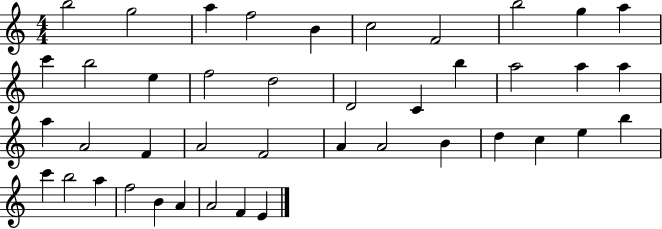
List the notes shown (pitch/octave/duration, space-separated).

B5/h G5/h A5/q F5/h B4/q C5/h F4/h B5/h G5/q A5/q C6/q B5/h E5/q F5/h D5/h D4/h C4/q B5/q A5/h A5/q A5/q A5/q A4/h F4/q A4/h F4/h A4/q A4/h B4/q D5/q C5/q E5/q B5/q C6/q B5/h A5/q F5/h B4/q A4/q A4/h F4/q E4/q